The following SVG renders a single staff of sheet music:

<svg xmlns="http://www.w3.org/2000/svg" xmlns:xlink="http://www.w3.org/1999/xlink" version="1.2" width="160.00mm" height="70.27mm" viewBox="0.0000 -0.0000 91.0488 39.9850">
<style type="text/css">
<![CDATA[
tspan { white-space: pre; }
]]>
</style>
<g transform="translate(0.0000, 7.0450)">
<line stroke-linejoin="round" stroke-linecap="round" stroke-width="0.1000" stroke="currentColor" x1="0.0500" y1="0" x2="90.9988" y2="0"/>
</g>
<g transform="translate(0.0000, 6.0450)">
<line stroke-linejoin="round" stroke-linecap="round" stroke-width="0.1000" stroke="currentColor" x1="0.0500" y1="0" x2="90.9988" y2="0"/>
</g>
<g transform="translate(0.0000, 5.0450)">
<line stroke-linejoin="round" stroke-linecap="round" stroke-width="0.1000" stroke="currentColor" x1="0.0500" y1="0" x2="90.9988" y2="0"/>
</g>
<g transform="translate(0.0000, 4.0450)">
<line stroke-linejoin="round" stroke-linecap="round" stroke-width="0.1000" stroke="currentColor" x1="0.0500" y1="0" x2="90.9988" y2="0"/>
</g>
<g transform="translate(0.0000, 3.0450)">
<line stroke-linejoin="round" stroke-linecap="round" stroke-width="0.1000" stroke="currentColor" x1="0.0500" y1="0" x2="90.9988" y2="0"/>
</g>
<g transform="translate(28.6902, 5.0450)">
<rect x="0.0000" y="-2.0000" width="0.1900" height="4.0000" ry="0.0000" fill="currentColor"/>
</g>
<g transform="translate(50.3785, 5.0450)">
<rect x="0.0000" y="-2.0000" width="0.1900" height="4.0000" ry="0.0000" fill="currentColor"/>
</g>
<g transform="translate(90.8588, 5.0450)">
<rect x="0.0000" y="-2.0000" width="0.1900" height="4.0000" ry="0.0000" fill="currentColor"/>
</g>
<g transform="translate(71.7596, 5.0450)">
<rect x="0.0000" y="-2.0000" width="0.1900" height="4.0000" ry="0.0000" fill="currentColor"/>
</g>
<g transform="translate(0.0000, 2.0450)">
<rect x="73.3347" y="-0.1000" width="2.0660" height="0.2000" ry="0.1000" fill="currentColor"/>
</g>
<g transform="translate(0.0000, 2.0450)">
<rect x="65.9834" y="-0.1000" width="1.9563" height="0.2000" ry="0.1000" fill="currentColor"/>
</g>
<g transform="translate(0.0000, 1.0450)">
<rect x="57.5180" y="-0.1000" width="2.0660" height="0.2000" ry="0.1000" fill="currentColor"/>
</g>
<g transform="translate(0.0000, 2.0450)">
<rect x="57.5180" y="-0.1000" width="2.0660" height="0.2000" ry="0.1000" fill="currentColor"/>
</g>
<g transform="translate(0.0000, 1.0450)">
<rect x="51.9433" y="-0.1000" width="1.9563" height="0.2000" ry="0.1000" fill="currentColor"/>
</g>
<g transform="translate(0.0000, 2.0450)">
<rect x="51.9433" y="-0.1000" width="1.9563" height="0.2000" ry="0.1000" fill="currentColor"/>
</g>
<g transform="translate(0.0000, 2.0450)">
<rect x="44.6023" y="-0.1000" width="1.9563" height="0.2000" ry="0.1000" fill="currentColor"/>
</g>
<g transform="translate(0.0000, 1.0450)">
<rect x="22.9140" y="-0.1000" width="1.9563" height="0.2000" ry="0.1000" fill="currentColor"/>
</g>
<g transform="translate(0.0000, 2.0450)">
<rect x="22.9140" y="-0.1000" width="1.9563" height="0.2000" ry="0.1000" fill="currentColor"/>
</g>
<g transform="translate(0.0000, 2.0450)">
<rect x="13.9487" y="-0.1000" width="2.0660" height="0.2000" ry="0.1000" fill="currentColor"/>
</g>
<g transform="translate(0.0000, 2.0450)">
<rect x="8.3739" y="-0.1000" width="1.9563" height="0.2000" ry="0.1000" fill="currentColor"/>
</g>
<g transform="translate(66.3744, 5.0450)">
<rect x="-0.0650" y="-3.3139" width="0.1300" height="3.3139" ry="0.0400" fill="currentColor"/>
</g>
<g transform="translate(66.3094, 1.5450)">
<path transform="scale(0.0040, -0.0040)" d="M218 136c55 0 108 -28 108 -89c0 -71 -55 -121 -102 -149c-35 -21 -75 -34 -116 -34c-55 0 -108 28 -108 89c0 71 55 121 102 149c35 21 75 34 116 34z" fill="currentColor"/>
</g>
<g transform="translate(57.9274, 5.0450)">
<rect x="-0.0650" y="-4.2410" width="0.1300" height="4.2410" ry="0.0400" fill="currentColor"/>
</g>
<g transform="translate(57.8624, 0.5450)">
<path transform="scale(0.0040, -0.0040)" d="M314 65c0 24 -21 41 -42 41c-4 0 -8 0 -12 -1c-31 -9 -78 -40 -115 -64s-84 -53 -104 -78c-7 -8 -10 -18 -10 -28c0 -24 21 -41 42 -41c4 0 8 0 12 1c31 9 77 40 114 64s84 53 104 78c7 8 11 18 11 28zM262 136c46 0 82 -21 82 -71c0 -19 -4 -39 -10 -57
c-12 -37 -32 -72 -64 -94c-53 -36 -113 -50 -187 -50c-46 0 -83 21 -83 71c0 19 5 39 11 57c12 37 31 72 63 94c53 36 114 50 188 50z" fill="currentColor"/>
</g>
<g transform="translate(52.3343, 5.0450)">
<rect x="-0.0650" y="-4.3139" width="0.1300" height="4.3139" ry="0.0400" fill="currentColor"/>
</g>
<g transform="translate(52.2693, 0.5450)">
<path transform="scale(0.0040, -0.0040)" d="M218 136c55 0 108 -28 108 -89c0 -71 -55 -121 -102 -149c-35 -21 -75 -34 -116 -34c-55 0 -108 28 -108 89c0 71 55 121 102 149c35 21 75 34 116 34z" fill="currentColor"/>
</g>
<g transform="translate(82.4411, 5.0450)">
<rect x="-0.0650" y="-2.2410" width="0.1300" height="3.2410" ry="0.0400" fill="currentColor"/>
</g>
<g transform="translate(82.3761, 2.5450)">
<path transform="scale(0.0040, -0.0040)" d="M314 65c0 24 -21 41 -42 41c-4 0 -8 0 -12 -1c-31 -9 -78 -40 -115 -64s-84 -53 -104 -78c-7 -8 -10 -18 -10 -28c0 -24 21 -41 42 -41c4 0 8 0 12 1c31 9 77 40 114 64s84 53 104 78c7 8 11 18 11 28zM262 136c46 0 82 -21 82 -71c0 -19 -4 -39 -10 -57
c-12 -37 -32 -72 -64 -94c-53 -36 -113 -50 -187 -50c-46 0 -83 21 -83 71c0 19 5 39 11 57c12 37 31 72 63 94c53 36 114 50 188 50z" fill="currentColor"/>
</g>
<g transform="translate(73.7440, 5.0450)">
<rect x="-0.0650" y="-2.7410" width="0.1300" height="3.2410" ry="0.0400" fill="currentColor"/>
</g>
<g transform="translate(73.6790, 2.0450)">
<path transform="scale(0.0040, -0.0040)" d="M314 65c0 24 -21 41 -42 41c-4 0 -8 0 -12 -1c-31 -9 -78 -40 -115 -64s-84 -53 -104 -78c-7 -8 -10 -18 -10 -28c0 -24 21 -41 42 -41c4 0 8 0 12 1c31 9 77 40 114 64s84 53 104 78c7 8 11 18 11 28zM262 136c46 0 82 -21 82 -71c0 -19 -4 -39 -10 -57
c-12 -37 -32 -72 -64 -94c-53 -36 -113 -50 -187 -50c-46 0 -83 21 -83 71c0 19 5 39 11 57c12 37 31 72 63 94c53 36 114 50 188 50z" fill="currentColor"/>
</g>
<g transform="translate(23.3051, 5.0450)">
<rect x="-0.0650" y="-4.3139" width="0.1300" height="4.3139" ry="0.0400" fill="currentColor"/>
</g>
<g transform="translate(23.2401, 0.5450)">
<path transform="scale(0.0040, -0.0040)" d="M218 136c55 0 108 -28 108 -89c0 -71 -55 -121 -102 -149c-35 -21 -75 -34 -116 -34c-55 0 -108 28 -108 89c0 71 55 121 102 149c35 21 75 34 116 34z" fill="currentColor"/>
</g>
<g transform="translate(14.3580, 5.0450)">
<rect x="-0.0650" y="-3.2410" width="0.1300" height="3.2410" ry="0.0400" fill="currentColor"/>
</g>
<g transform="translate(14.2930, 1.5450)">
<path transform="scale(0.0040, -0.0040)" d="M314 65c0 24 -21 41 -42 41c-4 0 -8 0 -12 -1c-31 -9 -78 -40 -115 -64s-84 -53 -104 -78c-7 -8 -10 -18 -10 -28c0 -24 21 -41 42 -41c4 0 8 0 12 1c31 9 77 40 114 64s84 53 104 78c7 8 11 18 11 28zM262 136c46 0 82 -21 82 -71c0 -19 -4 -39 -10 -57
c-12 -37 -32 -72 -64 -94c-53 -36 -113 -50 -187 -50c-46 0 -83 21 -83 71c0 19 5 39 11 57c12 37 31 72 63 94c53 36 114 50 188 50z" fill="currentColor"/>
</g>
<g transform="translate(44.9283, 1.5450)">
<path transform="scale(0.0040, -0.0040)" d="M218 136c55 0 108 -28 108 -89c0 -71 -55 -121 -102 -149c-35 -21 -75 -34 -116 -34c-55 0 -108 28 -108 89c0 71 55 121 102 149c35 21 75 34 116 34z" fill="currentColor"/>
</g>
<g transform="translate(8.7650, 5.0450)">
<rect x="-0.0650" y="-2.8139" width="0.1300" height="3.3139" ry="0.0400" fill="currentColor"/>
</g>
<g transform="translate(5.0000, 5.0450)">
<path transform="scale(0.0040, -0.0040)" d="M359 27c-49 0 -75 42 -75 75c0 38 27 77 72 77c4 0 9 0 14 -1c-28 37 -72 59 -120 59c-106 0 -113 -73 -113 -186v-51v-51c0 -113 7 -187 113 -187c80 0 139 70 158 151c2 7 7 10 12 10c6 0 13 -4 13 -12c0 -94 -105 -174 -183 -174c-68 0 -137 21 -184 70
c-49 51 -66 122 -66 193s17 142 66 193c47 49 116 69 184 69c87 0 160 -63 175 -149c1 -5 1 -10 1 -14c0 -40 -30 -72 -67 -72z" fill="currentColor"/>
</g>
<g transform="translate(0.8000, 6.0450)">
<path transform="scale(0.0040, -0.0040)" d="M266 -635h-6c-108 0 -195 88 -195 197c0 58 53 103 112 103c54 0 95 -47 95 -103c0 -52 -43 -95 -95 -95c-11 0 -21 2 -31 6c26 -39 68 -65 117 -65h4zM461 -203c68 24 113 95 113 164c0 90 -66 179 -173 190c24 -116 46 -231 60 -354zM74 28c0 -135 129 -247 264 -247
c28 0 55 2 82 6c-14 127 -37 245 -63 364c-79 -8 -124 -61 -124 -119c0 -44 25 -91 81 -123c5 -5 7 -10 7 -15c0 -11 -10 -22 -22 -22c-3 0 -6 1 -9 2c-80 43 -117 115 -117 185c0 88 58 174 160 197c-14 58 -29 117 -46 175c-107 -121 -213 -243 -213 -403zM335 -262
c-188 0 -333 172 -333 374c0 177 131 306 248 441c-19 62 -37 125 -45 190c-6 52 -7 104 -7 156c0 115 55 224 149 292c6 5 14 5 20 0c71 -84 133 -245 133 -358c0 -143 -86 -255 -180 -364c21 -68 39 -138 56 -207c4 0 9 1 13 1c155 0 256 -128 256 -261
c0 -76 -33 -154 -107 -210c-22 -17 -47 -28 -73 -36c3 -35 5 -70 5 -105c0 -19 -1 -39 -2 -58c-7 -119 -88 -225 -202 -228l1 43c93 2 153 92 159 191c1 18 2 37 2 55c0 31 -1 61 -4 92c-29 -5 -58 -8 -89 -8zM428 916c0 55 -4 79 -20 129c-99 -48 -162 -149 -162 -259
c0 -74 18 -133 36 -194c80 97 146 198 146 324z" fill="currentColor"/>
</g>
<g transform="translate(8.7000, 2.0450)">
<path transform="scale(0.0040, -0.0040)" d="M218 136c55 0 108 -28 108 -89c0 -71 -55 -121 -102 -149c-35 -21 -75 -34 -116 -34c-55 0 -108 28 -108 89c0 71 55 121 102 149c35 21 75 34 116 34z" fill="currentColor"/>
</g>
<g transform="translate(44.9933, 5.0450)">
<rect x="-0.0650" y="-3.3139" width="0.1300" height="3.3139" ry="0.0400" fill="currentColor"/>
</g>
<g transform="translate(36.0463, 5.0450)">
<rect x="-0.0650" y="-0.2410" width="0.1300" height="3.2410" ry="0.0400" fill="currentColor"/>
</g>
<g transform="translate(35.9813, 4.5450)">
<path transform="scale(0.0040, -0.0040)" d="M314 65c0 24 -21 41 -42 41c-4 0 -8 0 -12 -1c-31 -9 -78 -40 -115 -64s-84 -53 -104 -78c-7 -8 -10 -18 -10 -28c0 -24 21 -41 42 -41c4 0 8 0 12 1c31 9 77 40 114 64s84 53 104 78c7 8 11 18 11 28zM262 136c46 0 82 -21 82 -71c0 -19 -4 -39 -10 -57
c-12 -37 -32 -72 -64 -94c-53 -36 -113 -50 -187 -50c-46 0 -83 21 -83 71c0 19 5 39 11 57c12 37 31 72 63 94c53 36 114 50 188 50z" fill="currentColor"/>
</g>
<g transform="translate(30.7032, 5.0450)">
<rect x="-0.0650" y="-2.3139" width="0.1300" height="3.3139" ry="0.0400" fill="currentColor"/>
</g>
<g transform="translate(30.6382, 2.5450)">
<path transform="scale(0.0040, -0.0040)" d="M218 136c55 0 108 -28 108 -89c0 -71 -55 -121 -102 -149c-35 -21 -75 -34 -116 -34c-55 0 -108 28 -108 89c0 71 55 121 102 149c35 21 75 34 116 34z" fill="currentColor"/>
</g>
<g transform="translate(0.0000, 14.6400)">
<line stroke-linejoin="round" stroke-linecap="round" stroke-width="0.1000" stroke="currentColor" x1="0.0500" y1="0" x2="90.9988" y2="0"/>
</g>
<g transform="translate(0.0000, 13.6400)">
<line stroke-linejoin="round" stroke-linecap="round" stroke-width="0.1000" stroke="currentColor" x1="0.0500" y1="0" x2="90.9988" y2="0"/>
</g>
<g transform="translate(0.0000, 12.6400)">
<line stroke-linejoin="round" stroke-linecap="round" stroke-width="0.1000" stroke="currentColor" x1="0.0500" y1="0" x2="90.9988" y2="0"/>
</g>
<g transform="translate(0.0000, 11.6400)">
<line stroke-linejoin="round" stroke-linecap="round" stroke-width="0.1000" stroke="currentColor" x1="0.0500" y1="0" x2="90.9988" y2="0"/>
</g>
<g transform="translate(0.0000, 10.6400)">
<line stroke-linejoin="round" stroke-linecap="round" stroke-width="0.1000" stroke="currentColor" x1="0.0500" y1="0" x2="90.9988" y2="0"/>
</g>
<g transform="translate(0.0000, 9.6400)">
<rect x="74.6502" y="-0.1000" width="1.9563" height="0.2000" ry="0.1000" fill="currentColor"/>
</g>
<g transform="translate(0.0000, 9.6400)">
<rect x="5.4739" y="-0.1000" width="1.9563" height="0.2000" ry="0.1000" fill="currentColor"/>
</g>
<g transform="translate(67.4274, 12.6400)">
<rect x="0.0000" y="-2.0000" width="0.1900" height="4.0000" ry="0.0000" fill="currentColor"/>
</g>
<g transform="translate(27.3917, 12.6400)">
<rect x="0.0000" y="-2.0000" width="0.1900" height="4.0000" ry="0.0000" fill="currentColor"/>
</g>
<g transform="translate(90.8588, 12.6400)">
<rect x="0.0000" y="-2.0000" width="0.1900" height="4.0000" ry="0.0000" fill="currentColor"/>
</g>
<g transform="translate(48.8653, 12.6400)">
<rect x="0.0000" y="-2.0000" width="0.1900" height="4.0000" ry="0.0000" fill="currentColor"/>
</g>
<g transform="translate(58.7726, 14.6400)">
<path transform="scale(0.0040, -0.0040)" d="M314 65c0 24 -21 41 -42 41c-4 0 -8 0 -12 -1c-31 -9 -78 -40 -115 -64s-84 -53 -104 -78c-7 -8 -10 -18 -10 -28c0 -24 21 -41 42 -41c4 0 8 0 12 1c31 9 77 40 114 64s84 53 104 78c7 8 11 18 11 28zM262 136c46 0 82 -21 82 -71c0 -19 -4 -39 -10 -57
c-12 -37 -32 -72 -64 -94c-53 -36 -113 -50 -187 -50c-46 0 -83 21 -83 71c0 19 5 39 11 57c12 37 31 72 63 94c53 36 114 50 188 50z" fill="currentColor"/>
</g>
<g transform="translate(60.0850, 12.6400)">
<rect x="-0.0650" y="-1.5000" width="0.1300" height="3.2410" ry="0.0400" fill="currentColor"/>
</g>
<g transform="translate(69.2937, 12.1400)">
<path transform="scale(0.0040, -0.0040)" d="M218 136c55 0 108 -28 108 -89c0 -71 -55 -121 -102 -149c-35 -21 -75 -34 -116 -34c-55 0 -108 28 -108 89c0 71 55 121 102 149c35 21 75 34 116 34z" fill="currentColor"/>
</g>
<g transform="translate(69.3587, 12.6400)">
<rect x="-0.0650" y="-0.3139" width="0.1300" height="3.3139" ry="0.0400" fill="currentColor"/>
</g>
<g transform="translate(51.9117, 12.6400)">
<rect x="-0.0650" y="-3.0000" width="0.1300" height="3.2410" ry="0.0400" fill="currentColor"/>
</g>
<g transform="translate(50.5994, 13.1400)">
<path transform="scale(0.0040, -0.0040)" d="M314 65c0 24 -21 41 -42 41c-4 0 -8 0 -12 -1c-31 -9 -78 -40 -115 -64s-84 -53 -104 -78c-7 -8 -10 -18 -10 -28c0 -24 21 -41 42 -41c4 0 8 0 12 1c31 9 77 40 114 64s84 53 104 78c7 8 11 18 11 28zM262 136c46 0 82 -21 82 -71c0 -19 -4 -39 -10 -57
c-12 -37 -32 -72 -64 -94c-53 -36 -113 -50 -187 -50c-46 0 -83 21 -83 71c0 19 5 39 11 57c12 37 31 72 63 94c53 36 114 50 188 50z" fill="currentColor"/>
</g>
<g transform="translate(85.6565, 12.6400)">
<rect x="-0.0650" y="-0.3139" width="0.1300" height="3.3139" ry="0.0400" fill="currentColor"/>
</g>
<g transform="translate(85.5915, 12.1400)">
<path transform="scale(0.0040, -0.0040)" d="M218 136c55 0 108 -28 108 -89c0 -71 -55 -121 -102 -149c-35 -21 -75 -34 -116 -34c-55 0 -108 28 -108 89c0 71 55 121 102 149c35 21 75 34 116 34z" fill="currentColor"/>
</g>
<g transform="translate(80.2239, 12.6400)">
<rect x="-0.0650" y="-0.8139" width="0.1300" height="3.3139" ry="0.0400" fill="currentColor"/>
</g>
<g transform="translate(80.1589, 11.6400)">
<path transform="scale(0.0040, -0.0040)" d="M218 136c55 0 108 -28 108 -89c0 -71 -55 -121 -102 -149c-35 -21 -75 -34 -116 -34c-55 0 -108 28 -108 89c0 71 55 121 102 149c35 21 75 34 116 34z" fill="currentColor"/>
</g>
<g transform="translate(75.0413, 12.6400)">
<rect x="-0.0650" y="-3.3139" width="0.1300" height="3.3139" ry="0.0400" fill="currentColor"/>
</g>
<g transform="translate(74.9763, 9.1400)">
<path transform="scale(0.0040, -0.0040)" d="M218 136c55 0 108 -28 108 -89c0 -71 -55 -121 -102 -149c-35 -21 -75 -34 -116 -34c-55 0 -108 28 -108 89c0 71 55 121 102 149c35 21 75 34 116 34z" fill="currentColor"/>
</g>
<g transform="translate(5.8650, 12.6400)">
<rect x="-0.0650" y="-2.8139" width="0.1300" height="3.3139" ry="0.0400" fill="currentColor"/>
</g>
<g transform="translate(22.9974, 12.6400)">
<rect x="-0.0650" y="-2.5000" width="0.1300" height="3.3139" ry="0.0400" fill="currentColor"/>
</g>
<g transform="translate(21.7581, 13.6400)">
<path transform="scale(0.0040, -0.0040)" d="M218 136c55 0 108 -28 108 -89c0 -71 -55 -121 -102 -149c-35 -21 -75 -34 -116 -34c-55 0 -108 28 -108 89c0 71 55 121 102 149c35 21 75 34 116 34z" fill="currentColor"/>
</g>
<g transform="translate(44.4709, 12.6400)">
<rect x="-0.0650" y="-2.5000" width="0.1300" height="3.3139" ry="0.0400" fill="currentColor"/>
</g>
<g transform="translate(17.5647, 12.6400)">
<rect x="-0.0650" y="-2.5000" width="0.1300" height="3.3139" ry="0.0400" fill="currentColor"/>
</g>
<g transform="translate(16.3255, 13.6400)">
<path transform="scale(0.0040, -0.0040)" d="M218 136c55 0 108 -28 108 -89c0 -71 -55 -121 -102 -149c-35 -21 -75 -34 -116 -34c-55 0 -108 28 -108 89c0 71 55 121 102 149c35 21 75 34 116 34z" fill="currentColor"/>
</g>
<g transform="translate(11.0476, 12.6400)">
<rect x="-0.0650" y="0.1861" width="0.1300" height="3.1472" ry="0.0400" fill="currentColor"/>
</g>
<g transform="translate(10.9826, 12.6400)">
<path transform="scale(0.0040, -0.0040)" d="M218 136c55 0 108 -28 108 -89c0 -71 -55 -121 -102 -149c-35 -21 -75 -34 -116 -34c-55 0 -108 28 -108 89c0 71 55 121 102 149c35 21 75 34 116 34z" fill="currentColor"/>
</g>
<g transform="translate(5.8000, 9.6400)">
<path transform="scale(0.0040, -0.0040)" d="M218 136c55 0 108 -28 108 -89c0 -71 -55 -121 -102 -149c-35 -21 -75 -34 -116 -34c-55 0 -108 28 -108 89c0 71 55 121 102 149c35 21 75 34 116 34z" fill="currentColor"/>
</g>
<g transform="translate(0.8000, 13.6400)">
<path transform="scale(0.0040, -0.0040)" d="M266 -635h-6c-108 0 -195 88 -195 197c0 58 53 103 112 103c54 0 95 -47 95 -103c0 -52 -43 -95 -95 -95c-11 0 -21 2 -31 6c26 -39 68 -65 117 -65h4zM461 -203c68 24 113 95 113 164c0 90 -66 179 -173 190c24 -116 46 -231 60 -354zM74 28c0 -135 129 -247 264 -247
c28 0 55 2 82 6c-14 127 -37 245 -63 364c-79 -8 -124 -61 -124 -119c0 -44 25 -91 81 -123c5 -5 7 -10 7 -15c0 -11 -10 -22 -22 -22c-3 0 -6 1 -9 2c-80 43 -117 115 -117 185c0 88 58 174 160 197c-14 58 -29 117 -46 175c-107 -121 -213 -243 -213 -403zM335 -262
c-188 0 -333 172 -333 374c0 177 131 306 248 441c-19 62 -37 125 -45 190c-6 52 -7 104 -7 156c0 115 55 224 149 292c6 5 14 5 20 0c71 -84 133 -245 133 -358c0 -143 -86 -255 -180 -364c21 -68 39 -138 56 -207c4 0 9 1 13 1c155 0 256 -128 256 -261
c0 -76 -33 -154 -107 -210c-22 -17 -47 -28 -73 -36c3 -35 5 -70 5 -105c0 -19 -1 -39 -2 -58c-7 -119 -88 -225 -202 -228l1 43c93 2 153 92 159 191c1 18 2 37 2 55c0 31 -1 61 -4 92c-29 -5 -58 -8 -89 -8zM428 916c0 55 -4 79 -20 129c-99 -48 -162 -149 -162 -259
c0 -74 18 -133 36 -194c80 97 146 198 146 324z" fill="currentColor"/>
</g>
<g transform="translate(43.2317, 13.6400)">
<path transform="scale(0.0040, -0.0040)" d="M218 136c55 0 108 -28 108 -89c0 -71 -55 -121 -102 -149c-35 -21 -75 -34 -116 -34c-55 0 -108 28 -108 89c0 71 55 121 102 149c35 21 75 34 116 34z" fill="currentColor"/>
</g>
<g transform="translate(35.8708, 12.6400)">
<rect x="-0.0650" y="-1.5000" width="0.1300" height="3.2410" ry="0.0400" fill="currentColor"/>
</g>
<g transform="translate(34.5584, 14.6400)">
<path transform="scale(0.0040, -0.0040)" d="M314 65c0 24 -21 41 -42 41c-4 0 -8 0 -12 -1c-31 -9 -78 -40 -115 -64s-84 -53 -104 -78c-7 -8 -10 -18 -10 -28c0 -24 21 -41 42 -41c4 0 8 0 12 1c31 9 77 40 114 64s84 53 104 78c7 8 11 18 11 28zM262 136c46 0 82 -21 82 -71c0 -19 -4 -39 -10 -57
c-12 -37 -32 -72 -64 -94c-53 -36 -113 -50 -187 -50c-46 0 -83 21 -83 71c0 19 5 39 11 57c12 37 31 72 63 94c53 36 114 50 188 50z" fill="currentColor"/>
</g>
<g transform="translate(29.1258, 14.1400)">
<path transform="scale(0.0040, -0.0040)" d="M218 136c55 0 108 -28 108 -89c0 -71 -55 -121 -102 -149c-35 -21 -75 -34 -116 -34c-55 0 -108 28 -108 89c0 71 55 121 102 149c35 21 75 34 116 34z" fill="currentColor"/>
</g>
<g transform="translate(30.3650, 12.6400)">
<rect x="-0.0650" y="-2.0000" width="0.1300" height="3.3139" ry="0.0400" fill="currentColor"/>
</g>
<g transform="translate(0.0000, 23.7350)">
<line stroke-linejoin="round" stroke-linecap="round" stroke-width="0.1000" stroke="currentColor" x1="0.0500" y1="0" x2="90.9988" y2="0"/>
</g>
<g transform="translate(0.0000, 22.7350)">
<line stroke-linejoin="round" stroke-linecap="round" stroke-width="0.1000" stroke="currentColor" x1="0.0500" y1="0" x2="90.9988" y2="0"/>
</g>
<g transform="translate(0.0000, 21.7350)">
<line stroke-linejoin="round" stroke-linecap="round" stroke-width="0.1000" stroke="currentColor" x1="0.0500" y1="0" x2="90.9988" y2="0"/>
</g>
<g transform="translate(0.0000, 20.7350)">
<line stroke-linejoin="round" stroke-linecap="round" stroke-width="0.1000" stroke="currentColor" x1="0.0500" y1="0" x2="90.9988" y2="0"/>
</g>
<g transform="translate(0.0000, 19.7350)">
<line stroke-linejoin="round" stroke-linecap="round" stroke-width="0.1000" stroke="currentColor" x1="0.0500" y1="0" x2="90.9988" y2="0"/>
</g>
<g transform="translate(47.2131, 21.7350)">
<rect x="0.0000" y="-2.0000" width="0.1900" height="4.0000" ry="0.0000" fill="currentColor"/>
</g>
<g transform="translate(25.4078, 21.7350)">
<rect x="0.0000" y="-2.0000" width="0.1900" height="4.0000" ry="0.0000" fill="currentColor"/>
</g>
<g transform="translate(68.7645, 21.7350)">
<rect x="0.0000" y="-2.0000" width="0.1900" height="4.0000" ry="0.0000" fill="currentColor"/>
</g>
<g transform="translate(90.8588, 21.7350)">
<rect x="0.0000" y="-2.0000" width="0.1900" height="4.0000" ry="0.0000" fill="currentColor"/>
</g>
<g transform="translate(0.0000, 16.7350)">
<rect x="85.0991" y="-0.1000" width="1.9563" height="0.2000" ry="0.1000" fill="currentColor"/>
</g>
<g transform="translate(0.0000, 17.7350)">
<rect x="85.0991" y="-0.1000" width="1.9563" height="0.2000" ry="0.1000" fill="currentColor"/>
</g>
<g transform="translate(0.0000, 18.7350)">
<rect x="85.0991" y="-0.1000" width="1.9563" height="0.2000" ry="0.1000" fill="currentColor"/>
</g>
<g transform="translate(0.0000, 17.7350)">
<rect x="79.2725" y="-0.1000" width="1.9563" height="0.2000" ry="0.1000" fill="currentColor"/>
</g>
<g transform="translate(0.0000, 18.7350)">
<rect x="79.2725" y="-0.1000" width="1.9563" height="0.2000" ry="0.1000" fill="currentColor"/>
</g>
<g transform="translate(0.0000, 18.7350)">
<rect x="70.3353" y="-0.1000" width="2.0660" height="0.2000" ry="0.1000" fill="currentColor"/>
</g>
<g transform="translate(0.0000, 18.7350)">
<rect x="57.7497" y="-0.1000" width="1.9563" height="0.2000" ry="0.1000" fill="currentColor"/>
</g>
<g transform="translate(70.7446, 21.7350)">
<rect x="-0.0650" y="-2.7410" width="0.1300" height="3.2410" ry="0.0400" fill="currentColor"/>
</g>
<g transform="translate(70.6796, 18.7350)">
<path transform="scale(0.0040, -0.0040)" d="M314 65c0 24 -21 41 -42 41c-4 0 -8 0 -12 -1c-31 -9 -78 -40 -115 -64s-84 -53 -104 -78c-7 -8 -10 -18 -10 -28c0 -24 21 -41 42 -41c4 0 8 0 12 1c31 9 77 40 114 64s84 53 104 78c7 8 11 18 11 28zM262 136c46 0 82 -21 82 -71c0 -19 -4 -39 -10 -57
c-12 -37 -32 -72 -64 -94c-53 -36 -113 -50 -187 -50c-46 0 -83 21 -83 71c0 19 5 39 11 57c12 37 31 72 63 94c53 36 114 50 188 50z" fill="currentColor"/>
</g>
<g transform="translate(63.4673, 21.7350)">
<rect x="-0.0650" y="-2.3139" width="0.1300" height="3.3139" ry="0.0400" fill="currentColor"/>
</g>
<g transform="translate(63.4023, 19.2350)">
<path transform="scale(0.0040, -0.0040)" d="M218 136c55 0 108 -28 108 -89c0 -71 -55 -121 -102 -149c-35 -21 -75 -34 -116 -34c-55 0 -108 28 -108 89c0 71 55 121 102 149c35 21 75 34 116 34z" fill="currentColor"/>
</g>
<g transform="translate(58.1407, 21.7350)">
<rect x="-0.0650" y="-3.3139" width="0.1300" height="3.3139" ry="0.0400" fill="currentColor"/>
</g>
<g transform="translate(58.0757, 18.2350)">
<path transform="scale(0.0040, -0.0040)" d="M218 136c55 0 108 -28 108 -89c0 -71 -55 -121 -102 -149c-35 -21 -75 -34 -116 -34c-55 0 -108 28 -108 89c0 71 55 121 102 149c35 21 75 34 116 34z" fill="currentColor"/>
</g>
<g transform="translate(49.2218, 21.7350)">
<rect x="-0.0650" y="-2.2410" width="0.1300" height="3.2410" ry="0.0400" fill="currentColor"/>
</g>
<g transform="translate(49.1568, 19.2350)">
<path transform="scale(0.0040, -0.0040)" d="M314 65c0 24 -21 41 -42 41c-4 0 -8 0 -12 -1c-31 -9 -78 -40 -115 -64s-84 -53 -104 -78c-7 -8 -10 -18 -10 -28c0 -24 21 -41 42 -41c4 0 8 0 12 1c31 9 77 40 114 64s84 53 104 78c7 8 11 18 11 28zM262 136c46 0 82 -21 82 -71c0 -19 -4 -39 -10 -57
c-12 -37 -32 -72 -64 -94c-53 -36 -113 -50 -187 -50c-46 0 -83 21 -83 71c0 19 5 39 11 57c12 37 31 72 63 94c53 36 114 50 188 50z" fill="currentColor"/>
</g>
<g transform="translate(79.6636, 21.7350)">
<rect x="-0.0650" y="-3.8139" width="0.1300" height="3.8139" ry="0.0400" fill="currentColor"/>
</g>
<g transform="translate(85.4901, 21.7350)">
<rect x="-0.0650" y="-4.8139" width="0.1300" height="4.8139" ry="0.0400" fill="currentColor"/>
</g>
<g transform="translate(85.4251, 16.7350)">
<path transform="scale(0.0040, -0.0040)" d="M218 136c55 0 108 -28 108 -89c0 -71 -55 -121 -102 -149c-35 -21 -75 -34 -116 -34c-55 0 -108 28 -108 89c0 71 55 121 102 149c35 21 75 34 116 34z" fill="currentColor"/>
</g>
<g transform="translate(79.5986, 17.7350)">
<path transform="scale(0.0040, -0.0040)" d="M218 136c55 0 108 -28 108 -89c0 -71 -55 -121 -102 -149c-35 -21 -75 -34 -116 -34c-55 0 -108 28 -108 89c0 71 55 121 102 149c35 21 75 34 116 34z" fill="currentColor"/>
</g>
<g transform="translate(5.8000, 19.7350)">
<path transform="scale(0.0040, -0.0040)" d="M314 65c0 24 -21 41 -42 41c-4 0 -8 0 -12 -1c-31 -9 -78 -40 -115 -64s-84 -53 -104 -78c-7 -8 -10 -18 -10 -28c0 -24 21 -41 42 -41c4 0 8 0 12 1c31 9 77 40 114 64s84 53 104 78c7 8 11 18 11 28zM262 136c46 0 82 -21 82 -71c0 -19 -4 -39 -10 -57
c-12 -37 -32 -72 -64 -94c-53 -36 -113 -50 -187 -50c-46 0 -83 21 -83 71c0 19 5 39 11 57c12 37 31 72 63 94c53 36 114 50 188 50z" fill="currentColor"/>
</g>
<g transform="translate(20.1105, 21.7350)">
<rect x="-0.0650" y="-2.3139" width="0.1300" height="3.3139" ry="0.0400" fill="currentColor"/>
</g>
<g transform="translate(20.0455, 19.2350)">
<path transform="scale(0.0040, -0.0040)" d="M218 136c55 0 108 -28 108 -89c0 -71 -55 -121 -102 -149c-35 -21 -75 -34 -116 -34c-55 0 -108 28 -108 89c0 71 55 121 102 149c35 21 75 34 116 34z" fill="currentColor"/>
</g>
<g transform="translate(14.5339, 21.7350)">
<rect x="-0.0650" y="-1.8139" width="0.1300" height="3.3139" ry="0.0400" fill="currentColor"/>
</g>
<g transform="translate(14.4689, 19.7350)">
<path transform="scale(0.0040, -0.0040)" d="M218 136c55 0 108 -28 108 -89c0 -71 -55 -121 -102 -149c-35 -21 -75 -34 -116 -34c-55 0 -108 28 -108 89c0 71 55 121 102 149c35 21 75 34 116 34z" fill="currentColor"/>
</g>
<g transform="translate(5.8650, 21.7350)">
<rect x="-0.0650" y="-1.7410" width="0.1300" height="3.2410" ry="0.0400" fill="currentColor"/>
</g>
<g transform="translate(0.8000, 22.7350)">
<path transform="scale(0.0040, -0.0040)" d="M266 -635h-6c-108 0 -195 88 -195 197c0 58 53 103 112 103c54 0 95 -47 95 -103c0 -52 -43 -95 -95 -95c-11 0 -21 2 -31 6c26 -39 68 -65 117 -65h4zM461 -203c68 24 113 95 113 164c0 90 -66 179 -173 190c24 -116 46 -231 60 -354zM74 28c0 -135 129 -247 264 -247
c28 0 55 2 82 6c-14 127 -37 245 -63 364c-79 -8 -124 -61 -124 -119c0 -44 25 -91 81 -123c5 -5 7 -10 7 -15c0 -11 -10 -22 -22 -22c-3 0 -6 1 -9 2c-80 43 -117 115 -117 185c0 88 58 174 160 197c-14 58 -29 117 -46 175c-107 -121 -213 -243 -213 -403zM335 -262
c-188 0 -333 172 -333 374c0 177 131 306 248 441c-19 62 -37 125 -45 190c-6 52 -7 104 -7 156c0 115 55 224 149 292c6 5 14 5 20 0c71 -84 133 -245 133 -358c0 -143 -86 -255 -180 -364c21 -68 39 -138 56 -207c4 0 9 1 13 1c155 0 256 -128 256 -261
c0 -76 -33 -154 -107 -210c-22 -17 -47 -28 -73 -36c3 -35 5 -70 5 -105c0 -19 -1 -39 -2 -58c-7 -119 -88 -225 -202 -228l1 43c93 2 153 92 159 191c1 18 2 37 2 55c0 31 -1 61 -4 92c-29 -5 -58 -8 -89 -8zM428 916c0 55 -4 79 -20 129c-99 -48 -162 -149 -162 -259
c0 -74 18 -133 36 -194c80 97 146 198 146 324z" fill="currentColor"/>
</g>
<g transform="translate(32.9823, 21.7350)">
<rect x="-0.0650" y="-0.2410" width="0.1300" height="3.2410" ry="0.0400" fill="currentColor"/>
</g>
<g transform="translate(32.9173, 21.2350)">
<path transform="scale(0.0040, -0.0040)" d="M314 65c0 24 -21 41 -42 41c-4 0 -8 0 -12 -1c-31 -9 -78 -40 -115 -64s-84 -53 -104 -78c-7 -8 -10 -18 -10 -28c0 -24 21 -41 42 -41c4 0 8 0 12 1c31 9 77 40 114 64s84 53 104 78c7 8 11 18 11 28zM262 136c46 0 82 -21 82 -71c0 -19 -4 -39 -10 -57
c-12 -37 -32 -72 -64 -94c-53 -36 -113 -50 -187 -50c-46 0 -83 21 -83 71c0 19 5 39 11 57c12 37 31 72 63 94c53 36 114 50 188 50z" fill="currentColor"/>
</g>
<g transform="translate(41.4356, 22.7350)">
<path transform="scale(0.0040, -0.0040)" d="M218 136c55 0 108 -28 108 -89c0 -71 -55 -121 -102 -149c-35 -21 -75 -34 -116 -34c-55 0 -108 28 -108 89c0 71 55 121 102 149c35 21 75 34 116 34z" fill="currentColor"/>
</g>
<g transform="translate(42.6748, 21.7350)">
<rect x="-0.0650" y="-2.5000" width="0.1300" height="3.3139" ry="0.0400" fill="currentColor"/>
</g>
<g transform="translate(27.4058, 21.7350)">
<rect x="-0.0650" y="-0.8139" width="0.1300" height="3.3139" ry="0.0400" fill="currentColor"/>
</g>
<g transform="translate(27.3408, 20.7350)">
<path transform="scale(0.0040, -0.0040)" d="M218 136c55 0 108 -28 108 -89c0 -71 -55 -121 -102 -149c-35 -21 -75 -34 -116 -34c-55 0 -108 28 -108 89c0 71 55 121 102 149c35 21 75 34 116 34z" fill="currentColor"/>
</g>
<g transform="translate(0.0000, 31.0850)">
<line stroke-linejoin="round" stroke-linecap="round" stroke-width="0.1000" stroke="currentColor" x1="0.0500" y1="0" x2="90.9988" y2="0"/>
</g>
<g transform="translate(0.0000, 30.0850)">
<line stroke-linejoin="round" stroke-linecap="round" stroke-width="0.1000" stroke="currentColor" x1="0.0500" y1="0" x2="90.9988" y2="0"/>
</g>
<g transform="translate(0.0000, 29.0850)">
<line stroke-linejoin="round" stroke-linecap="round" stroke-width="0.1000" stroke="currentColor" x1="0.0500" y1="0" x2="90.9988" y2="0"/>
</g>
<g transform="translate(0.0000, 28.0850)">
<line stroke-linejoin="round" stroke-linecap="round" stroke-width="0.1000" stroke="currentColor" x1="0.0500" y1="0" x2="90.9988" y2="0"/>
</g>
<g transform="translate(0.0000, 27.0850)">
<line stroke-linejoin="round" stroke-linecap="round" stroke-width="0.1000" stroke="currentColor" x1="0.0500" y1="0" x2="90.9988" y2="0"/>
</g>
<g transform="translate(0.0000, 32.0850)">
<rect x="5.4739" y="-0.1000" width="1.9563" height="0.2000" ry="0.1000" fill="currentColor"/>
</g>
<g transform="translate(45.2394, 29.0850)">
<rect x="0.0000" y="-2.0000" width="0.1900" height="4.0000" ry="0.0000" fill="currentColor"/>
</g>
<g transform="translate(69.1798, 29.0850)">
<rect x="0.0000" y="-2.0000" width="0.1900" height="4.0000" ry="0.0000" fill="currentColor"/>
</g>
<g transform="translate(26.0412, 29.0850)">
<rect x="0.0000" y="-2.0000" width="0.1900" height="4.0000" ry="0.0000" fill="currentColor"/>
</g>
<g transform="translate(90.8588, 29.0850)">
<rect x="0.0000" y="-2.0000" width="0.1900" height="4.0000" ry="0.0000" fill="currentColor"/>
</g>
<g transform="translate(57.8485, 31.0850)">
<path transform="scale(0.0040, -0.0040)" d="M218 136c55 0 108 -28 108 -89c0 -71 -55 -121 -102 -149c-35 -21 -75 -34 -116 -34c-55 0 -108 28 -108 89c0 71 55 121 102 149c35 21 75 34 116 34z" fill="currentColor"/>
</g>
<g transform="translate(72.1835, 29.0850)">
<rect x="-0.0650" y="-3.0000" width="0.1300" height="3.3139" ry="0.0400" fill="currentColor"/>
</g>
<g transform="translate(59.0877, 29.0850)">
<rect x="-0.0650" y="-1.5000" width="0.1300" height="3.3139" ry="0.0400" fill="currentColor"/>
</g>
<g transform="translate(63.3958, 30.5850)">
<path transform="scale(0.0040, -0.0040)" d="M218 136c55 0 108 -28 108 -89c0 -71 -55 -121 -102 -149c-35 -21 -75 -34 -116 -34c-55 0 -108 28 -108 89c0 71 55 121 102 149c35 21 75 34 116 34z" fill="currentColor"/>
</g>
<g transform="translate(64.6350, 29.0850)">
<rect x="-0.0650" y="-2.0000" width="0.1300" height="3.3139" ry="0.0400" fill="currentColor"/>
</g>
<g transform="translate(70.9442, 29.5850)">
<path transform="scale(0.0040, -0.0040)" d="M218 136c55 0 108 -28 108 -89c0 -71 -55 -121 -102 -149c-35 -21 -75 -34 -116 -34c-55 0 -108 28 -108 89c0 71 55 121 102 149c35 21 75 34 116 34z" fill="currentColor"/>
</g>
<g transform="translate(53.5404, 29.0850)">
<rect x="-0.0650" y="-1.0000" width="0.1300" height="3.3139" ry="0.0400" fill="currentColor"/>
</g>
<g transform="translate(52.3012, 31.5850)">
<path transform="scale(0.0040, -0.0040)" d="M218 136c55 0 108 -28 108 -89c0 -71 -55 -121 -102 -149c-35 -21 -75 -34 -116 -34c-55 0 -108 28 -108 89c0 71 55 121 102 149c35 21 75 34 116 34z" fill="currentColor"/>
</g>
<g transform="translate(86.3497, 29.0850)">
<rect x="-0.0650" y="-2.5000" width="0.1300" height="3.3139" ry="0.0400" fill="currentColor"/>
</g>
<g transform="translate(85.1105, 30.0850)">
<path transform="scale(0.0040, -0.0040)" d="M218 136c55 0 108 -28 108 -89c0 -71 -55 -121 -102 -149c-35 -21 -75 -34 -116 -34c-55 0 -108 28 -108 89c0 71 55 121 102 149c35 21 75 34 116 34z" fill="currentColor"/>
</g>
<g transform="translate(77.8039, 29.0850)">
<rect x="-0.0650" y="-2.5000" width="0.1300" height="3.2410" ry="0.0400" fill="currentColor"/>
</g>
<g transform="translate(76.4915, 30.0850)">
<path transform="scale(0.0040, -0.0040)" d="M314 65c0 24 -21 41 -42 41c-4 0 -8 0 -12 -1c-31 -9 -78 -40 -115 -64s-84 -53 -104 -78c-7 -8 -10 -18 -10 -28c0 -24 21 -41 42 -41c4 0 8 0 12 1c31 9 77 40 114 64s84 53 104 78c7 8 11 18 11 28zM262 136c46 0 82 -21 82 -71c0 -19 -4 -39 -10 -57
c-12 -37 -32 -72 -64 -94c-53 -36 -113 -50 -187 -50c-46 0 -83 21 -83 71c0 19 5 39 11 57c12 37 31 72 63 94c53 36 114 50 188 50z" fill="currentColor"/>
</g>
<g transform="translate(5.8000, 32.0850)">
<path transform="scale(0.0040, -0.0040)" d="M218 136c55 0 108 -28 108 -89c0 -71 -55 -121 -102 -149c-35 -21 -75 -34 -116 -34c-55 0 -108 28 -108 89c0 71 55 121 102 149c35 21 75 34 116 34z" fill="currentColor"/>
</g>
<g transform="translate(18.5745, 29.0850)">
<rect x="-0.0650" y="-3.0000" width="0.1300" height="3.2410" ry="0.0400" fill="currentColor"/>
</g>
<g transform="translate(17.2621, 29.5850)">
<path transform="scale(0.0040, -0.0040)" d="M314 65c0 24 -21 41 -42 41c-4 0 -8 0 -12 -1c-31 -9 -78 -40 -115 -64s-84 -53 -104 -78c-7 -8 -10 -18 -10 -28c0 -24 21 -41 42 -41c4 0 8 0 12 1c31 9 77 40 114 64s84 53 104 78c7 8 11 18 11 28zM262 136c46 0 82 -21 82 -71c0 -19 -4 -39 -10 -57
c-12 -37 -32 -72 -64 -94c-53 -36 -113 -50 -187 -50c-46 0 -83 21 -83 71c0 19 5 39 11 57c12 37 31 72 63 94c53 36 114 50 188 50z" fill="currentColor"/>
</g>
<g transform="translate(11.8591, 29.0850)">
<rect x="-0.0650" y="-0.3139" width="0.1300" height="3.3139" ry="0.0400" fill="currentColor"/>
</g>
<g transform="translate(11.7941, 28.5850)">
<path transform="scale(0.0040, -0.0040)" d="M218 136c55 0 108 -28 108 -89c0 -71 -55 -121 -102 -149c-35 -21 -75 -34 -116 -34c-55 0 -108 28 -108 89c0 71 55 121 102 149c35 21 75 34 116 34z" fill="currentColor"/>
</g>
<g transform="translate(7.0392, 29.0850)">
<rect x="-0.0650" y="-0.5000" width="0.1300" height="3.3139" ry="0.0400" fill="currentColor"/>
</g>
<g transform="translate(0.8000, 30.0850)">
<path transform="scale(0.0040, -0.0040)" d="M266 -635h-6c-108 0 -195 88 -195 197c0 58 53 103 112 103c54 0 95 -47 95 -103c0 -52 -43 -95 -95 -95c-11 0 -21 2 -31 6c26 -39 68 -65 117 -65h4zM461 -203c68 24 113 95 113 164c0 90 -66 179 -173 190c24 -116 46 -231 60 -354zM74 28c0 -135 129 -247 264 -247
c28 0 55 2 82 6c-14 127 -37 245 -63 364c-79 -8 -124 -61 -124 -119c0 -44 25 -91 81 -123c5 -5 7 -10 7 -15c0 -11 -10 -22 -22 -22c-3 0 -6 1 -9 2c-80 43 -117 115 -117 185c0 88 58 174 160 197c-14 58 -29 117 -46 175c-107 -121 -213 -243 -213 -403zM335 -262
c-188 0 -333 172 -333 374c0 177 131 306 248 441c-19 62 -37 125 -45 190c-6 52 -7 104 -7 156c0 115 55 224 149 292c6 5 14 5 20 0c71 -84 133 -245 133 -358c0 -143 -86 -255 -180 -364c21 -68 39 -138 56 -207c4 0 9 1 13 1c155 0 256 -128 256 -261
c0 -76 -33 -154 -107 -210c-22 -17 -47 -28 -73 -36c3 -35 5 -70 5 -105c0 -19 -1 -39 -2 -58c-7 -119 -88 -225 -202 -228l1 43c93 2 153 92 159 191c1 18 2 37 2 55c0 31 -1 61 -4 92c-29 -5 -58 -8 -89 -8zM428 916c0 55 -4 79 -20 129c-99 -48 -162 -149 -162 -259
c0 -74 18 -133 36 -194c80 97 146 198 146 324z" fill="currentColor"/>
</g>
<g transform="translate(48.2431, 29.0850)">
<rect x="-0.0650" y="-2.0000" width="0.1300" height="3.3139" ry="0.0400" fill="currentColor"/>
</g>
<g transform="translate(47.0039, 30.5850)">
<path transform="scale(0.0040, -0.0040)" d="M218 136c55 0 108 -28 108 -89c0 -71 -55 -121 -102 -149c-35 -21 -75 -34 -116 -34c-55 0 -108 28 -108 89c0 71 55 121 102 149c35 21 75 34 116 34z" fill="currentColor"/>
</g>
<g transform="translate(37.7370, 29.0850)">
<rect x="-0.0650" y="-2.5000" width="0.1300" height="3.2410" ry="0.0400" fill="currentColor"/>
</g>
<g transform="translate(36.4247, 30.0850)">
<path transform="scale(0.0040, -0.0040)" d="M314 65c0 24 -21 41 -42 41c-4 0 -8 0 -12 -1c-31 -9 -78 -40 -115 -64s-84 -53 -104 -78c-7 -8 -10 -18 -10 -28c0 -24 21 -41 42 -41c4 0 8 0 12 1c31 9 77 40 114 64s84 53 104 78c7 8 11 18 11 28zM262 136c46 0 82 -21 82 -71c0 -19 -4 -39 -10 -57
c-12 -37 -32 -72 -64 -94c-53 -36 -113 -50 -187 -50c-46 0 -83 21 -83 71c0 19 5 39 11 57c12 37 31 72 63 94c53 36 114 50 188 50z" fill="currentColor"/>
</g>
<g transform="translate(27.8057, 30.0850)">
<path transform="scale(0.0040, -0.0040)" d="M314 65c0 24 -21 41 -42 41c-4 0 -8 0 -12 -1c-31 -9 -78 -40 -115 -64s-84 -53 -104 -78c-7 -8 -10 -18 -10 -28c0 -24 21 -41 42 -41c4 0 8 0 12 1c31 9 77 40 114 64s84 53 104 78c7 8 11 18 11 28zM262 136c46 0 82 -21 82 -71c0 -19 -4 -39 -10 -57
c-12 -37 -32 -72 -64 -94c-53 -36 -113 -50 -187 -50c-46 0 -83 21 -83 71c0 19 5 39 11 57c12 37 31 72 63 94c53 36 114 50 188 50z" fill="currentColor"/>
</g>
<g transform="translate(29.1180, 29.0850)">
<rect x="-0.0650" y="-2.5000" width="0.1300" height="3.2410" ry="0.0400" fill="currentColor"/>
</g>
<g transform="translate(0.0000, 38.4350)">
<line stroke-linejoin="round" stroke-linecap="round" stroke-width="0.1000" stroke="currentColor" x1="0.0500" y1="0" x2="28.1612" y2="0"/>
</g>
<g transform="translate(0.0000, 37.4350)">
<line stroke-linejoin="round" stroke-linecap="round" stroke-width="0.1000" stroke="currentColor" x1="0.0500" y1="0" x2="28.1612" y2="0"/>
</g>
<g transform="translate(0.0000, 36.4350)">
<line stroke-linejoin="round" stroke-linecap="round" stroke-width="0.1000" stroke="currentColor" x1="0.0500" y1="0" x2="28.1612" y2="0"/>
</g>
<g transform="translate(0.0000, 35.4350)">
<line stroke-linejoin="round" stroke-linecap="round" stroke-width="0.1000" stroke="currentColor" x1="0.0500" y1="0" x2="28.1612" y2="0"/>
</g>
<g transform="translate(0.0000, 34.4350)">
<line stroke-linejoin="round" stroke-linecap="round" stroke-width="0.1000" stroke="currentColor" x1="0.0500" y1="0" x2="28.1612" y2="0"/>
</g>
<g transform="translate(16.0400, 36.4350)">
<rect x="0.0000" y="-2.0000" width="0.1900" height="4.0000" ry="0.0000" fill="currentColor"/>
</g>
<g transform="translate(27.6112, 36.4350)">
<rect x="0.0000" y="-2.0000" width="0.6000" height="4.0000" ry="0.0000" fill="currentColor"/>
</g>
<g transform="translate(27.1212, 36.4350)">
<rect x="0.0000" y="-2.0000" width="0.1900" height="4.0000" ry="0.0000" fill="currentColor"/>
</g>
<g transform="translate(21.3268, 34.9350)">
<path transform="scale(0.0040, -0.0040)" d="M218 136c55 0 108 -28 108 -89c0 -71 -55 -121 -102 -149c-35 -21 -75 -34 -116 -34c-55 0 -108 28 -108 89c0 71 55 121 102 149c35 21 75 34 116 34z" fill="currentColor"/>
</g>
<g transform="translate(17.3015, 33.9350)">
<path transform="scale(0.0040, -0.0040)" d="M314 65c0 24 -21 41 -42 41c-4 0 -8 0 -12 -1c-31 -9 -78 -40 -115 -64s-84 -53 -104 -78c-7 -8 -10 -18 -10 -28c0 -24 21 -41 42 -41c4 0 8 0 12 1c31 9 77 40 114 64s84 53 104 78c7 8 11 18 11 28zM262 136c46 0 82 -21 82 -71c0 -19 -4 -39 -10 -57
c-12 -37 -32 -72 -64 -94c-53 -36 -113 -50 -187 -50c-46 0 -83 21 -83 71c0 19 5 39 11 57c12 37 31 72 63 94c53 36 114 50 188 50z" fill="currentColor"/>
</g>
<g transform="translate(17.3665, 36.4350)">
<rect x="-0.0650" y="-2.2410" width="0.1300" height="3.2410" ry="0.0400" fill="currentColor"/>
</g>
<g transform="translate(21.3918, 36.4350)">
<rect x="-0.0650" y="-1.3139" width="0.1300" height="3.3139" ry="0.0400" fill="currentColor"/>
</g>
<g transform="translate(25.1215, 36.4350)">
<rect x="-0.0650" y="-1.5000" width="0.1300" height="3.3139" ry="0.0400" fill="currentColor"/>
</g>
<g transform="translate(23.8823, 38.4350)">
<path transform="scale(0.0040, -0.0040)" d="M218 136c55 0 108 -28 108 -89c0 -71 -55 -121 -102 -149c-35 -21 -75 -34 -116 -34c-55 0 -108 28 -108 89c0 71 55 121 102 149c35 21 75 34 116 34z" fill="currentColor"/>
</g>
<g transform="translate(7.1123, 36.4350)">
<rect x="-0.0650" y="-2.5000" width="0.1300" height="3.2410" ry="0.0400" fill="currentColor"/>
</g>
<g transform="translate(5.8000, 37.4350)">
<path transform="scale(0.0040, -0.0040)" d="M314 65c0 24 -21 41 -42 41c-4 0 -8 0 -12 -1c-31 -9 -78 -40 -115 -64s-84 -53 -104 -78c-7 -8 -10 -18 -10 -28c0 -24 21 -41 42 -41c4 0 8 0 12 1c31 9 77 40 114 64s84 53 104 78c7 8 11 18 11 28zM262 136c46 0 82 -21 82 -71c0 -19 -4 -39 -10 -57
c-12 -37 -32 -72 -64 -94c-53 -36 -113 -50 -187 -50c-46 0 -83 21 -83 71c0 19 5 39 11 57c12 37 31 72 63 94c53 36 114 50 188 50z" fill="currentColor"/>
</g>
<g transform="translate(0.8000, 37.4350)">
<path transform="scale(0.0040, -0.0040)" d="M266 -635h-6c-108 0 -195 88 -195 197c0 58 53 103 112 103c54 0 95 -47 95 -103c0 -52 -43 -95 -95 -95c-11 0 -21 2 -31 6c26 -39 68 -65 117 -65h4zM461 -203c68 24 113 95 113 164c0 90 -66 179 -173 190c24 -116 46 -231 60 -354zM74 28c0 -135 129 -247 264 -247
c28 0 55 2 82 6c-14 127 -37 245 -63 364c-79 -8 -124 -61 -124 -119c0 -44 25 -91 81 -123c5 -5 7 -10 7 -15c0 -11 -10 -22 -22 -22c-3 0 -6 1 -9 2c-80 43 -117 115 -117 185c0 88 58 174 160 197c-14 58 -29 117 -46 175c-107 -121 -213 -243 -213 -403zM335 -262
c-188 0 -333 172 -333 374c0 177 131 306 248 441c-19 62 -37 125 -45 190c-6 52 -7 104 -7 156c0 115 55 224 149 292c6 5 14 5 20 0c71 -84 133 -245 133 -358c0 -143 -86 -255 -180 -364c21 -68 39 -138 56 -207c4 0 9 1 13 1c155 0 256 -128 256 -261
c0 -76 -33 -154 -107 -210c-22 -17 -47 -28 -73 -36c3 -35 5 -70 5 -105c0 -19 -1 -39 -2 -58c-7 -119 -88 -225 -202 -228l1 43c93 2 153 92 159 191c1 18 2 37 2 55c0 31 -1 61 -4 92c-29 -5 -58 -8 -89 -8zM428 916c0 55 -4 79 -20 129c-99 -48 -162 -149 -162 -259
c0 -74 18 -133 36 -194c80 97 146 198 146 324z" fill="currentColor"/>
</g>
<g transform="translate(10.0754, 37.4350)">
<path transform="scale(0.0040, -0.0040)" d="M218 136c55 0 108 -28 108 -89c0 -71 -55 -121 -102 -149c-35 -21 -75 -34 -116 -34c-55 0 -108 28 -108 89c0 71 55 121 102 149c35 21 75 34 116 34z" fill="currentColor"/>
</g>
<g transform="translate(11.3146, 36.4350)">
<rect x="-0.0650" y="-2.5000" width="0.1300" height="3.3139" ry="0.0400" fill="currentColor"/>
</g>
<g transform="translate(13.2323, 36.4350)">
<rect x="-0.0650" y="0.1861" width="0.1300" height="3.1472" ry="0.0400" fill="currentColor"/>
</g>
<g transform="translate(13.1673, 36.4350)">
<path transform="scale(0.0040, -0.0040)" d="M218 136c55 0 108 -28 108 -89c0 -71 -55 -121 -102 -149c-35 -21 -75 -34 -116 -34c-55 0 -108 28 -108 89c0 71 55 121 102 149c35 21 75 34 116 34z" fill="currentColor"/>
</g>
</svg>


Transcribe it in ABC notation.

X:1
T:
M:C
L:1/8
K:C
a2 b4 d'2 | g2 c4 b2 | d'2 d'4 b2 | a4 g4 |
a2 B2 G2 G2 | F2 E4 G2 | A4 E4 | c2 b2 d2 c2 |
f4 f2 g2 | d2 c4 G2 | g4 b2 g2 | a4 c'2 e'2 |
C2 c2 A4 | G4 G4 | F2 D2 E2 F2 | A2 G4 G2 |
G4 G2 B2 | g4 e2 E2 |]